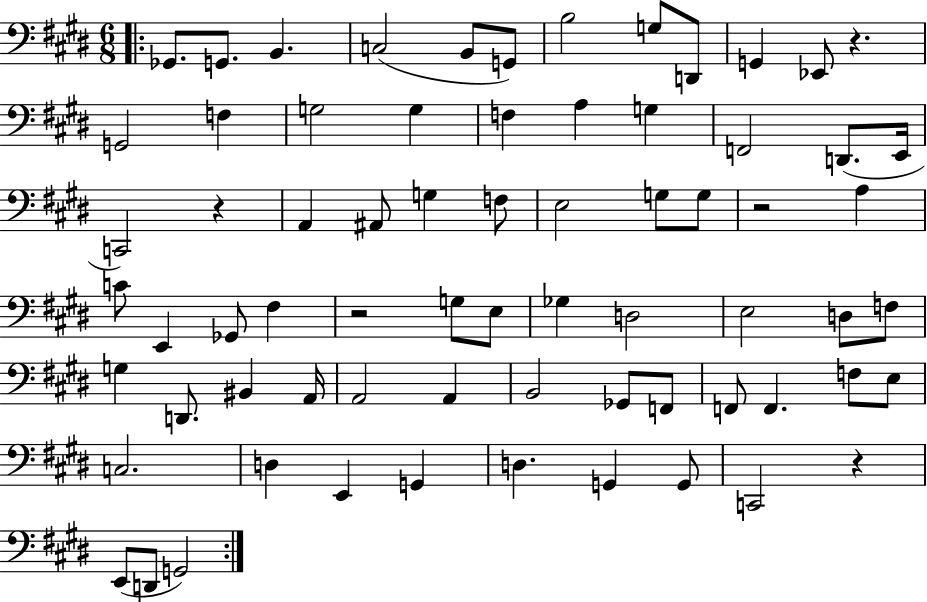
Gb2/e. G2/e. B2/q. C3/h B2/e G2/e B3/h G3/e D2/e G2/q Eb2/e R/q. G2/h F3/q G3/h G3/q F3/q A3/q G3/q F2/h D2/e. E2/s C2/h R/q A2/q A#2/e G3/q F3/e E3/h G3/e G3/e R/h A3/q C4/e E2/q Gb2/e F#3/q R/h G3/e E3/e Gb3/q D3/h E3/h D3/e F3/e G3/q D2/e. B#2/q A2/s A2/h A2/q B2/h Gb2/e F2/e F2/e F2/q. F3/e E3/e C3/h. D3/q E2/q G2/q D3/q. G2/q G2/e C2/h R/q E2/e D2/e G2/h